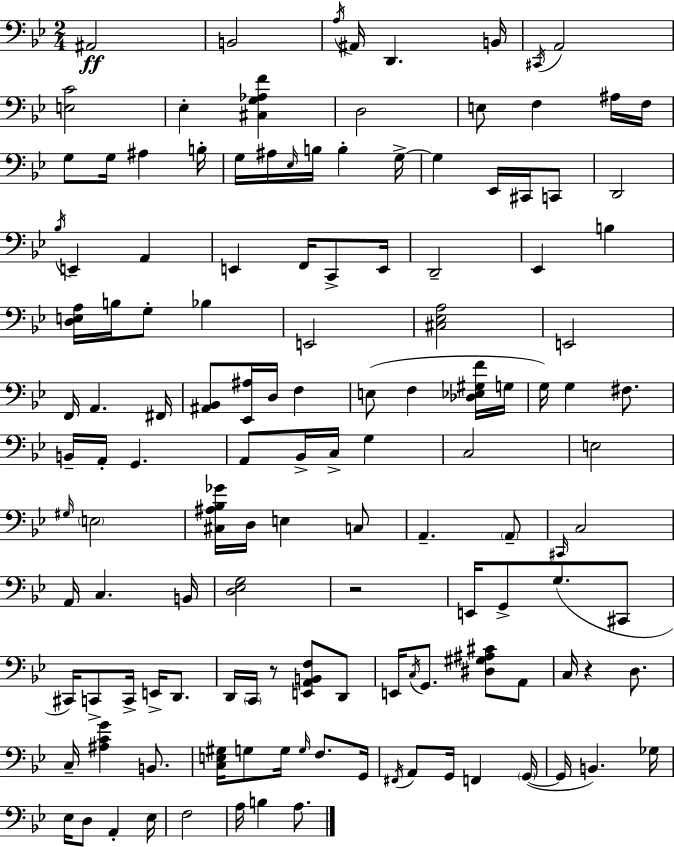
X:1
T:
M:2/4
L:1/8
K:Gm clef=bass
!ff!^A,,4 | =B,,4 | {/A,/2} ^A,,/2 D,,3 =B,,/2 | {/^C,,/2} A,,4 |
[=E,C]4 | .E,2 [^C,G,_A,F]2 | D,4 | =E, F,2 ^A,/2 F,/2 |
G, G,/2 ^A,2 .=B,/2 | G,/2 ^A,/2 {E,/2} =B,/2 .=B,2 !accent!G,/2- | G,2 E,,/2 ^C,,/2 =C,, | D,,4 |
{/B,/2} !tenuto!=E,,2 A,,2 | =E,,2 F,,/2 !accent!C,, =E,,/2 | !tenuto!D,,4 | E,,2 =B,2 |
[D,=E,A,]/2 =B,/2 .G, _B,2 | =E,,4 | [^C,E,A,]4 | =E,,4 |
F,,/2 A,,3 ^F,,/2 | [^A,,B,,] [E,,^A,]/2 D,/2 F,2 | (=E, F,2 [_D,_E,^G,F]/2 =G,/2 | G,/2) G,2 ^F,3/2 |
!tenuto!=B,,/2 .A,,/2 G,,3 | A,, !accent!B,,/2 !accent!C,/2 G,2 | C,4 | =E,4 |
{^G,/2} =E,4 | [^C,^A,B,_G]/2 D,/2 =E,2 =C, | !tenuto!A,,3 !tenuto!A,, | {^C,,/2} =C,4 |
A,,/2 C,3 =B,,/2 | [D,E,G,]4 | z4 | =E,,/2 !accent!G,, (G,3/2 ^C,, |
^C,,/2) !accent!=C,, !accent!=C,,/2 !accent!=E,,/2 D,,3/2 | D,,/2 C,,/2 z [=E,,A,,=B,,F,] D,, | =E,,/2 {/C,/2} G,,3/2 [^D,^G,^A,^C] =A,, | C,/2 z2 D,3/2 |
!tenuto!C,/2 [^A,CG]2 =B,,3/2 | [C,=E,^G,]/2 =G, =G,/2 {=G,/2} F,3/2 =G,,/2 | {/^F,,/2} A,, G,,/2 =F,,2 (G,,/2- | G,,/2 =B,,3) _G,/2 |
E,/2 D, .A,,2 E,/2 | F,4 | A,/2 =B,2 A,3/2 |]